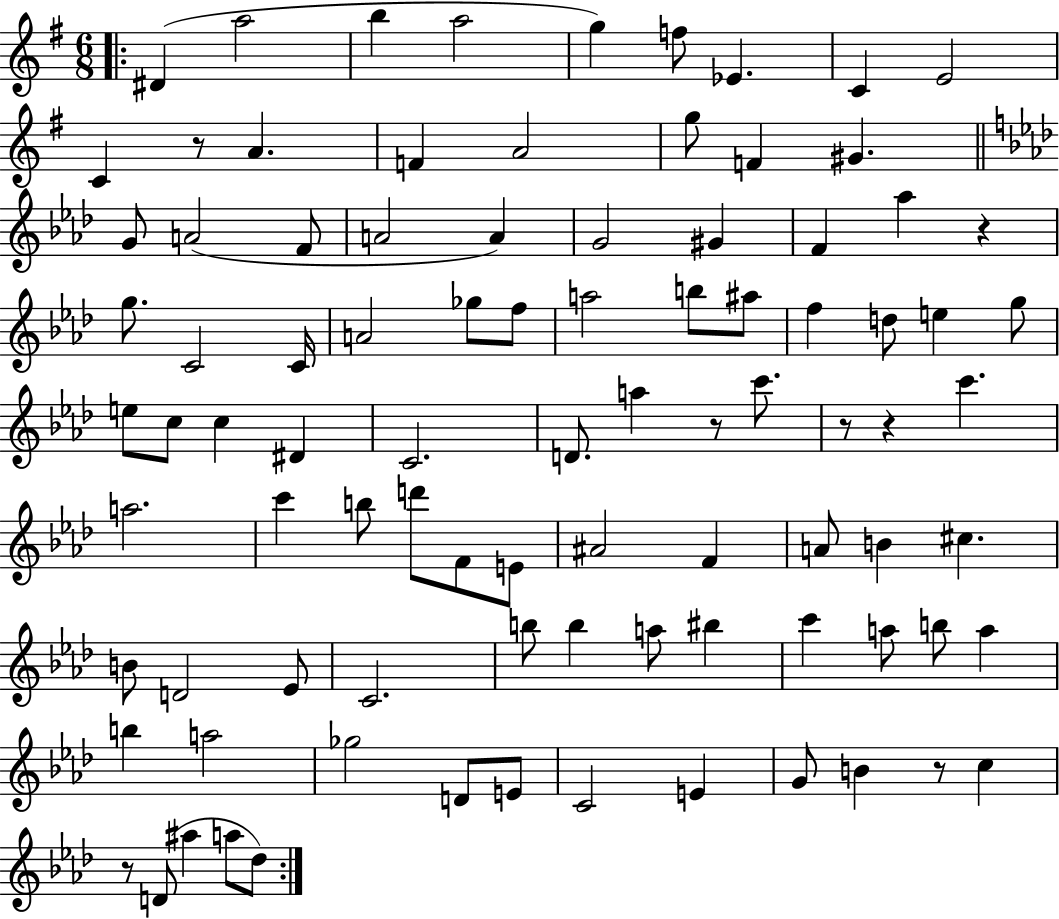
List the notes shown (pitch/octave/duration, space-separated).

D#4/q A5/h B5/q A5/h G5/q F5/e Eb4/q. C4/q E4/h C4/q R/e A4/q. F4/q A4/h G5/e F4/q G#4/q. G4/e A4/h F4/e A4/h A4/q G4/h G#4/q F4/q Ab5/q R/q G5/e. C4/h C4/s A4/h Gb5/e F5/e A5/h B5/e A#5/e F5/q D5/e E5/q G5/e E5/e C5/e C5/q D#4/q C4/h. D4/e. A5/q R/e C6/e. R/e R/q C6/q. A5/h. C6/q B5/e D6/e F4/e E4/e A#4/h F4/q A4/e B4/q C#5/q. B4/e D4/h Eb4/e C4/h. B5/e B5/q A5/e B#5/q C6/q A5/e B5/e A5/q B5/q A5/h Gb5/h D4/e E4/e C4/h E4/q G4/e B4/q R/e C5/q R/e D4/e A#5/q A5/e Db5/e